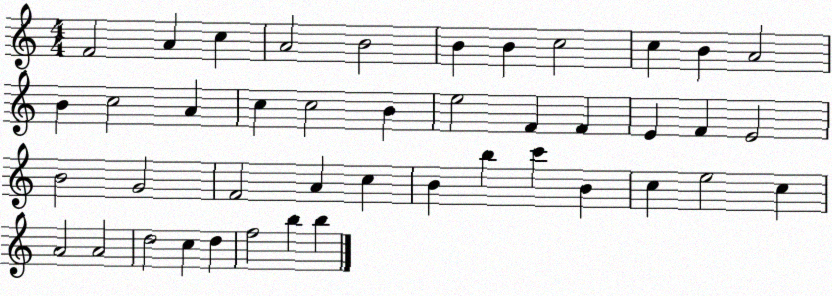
X:1
T:
M:4/4
L:1/8
K:C
F4 A2 c2 | A4 B4 | B2 B2 c4 | c2 B2 A4 |
B2 c4 A2 | c2 c4 B2 | e4 F2 F2 | E2 F2 E4 |
B4 G4 | F4 A2 c2 | B2 b2 c'2 B2 | c2 e4 c2 |
A4 A4 | d4 c2 d2 | f4 b2 b2 |]